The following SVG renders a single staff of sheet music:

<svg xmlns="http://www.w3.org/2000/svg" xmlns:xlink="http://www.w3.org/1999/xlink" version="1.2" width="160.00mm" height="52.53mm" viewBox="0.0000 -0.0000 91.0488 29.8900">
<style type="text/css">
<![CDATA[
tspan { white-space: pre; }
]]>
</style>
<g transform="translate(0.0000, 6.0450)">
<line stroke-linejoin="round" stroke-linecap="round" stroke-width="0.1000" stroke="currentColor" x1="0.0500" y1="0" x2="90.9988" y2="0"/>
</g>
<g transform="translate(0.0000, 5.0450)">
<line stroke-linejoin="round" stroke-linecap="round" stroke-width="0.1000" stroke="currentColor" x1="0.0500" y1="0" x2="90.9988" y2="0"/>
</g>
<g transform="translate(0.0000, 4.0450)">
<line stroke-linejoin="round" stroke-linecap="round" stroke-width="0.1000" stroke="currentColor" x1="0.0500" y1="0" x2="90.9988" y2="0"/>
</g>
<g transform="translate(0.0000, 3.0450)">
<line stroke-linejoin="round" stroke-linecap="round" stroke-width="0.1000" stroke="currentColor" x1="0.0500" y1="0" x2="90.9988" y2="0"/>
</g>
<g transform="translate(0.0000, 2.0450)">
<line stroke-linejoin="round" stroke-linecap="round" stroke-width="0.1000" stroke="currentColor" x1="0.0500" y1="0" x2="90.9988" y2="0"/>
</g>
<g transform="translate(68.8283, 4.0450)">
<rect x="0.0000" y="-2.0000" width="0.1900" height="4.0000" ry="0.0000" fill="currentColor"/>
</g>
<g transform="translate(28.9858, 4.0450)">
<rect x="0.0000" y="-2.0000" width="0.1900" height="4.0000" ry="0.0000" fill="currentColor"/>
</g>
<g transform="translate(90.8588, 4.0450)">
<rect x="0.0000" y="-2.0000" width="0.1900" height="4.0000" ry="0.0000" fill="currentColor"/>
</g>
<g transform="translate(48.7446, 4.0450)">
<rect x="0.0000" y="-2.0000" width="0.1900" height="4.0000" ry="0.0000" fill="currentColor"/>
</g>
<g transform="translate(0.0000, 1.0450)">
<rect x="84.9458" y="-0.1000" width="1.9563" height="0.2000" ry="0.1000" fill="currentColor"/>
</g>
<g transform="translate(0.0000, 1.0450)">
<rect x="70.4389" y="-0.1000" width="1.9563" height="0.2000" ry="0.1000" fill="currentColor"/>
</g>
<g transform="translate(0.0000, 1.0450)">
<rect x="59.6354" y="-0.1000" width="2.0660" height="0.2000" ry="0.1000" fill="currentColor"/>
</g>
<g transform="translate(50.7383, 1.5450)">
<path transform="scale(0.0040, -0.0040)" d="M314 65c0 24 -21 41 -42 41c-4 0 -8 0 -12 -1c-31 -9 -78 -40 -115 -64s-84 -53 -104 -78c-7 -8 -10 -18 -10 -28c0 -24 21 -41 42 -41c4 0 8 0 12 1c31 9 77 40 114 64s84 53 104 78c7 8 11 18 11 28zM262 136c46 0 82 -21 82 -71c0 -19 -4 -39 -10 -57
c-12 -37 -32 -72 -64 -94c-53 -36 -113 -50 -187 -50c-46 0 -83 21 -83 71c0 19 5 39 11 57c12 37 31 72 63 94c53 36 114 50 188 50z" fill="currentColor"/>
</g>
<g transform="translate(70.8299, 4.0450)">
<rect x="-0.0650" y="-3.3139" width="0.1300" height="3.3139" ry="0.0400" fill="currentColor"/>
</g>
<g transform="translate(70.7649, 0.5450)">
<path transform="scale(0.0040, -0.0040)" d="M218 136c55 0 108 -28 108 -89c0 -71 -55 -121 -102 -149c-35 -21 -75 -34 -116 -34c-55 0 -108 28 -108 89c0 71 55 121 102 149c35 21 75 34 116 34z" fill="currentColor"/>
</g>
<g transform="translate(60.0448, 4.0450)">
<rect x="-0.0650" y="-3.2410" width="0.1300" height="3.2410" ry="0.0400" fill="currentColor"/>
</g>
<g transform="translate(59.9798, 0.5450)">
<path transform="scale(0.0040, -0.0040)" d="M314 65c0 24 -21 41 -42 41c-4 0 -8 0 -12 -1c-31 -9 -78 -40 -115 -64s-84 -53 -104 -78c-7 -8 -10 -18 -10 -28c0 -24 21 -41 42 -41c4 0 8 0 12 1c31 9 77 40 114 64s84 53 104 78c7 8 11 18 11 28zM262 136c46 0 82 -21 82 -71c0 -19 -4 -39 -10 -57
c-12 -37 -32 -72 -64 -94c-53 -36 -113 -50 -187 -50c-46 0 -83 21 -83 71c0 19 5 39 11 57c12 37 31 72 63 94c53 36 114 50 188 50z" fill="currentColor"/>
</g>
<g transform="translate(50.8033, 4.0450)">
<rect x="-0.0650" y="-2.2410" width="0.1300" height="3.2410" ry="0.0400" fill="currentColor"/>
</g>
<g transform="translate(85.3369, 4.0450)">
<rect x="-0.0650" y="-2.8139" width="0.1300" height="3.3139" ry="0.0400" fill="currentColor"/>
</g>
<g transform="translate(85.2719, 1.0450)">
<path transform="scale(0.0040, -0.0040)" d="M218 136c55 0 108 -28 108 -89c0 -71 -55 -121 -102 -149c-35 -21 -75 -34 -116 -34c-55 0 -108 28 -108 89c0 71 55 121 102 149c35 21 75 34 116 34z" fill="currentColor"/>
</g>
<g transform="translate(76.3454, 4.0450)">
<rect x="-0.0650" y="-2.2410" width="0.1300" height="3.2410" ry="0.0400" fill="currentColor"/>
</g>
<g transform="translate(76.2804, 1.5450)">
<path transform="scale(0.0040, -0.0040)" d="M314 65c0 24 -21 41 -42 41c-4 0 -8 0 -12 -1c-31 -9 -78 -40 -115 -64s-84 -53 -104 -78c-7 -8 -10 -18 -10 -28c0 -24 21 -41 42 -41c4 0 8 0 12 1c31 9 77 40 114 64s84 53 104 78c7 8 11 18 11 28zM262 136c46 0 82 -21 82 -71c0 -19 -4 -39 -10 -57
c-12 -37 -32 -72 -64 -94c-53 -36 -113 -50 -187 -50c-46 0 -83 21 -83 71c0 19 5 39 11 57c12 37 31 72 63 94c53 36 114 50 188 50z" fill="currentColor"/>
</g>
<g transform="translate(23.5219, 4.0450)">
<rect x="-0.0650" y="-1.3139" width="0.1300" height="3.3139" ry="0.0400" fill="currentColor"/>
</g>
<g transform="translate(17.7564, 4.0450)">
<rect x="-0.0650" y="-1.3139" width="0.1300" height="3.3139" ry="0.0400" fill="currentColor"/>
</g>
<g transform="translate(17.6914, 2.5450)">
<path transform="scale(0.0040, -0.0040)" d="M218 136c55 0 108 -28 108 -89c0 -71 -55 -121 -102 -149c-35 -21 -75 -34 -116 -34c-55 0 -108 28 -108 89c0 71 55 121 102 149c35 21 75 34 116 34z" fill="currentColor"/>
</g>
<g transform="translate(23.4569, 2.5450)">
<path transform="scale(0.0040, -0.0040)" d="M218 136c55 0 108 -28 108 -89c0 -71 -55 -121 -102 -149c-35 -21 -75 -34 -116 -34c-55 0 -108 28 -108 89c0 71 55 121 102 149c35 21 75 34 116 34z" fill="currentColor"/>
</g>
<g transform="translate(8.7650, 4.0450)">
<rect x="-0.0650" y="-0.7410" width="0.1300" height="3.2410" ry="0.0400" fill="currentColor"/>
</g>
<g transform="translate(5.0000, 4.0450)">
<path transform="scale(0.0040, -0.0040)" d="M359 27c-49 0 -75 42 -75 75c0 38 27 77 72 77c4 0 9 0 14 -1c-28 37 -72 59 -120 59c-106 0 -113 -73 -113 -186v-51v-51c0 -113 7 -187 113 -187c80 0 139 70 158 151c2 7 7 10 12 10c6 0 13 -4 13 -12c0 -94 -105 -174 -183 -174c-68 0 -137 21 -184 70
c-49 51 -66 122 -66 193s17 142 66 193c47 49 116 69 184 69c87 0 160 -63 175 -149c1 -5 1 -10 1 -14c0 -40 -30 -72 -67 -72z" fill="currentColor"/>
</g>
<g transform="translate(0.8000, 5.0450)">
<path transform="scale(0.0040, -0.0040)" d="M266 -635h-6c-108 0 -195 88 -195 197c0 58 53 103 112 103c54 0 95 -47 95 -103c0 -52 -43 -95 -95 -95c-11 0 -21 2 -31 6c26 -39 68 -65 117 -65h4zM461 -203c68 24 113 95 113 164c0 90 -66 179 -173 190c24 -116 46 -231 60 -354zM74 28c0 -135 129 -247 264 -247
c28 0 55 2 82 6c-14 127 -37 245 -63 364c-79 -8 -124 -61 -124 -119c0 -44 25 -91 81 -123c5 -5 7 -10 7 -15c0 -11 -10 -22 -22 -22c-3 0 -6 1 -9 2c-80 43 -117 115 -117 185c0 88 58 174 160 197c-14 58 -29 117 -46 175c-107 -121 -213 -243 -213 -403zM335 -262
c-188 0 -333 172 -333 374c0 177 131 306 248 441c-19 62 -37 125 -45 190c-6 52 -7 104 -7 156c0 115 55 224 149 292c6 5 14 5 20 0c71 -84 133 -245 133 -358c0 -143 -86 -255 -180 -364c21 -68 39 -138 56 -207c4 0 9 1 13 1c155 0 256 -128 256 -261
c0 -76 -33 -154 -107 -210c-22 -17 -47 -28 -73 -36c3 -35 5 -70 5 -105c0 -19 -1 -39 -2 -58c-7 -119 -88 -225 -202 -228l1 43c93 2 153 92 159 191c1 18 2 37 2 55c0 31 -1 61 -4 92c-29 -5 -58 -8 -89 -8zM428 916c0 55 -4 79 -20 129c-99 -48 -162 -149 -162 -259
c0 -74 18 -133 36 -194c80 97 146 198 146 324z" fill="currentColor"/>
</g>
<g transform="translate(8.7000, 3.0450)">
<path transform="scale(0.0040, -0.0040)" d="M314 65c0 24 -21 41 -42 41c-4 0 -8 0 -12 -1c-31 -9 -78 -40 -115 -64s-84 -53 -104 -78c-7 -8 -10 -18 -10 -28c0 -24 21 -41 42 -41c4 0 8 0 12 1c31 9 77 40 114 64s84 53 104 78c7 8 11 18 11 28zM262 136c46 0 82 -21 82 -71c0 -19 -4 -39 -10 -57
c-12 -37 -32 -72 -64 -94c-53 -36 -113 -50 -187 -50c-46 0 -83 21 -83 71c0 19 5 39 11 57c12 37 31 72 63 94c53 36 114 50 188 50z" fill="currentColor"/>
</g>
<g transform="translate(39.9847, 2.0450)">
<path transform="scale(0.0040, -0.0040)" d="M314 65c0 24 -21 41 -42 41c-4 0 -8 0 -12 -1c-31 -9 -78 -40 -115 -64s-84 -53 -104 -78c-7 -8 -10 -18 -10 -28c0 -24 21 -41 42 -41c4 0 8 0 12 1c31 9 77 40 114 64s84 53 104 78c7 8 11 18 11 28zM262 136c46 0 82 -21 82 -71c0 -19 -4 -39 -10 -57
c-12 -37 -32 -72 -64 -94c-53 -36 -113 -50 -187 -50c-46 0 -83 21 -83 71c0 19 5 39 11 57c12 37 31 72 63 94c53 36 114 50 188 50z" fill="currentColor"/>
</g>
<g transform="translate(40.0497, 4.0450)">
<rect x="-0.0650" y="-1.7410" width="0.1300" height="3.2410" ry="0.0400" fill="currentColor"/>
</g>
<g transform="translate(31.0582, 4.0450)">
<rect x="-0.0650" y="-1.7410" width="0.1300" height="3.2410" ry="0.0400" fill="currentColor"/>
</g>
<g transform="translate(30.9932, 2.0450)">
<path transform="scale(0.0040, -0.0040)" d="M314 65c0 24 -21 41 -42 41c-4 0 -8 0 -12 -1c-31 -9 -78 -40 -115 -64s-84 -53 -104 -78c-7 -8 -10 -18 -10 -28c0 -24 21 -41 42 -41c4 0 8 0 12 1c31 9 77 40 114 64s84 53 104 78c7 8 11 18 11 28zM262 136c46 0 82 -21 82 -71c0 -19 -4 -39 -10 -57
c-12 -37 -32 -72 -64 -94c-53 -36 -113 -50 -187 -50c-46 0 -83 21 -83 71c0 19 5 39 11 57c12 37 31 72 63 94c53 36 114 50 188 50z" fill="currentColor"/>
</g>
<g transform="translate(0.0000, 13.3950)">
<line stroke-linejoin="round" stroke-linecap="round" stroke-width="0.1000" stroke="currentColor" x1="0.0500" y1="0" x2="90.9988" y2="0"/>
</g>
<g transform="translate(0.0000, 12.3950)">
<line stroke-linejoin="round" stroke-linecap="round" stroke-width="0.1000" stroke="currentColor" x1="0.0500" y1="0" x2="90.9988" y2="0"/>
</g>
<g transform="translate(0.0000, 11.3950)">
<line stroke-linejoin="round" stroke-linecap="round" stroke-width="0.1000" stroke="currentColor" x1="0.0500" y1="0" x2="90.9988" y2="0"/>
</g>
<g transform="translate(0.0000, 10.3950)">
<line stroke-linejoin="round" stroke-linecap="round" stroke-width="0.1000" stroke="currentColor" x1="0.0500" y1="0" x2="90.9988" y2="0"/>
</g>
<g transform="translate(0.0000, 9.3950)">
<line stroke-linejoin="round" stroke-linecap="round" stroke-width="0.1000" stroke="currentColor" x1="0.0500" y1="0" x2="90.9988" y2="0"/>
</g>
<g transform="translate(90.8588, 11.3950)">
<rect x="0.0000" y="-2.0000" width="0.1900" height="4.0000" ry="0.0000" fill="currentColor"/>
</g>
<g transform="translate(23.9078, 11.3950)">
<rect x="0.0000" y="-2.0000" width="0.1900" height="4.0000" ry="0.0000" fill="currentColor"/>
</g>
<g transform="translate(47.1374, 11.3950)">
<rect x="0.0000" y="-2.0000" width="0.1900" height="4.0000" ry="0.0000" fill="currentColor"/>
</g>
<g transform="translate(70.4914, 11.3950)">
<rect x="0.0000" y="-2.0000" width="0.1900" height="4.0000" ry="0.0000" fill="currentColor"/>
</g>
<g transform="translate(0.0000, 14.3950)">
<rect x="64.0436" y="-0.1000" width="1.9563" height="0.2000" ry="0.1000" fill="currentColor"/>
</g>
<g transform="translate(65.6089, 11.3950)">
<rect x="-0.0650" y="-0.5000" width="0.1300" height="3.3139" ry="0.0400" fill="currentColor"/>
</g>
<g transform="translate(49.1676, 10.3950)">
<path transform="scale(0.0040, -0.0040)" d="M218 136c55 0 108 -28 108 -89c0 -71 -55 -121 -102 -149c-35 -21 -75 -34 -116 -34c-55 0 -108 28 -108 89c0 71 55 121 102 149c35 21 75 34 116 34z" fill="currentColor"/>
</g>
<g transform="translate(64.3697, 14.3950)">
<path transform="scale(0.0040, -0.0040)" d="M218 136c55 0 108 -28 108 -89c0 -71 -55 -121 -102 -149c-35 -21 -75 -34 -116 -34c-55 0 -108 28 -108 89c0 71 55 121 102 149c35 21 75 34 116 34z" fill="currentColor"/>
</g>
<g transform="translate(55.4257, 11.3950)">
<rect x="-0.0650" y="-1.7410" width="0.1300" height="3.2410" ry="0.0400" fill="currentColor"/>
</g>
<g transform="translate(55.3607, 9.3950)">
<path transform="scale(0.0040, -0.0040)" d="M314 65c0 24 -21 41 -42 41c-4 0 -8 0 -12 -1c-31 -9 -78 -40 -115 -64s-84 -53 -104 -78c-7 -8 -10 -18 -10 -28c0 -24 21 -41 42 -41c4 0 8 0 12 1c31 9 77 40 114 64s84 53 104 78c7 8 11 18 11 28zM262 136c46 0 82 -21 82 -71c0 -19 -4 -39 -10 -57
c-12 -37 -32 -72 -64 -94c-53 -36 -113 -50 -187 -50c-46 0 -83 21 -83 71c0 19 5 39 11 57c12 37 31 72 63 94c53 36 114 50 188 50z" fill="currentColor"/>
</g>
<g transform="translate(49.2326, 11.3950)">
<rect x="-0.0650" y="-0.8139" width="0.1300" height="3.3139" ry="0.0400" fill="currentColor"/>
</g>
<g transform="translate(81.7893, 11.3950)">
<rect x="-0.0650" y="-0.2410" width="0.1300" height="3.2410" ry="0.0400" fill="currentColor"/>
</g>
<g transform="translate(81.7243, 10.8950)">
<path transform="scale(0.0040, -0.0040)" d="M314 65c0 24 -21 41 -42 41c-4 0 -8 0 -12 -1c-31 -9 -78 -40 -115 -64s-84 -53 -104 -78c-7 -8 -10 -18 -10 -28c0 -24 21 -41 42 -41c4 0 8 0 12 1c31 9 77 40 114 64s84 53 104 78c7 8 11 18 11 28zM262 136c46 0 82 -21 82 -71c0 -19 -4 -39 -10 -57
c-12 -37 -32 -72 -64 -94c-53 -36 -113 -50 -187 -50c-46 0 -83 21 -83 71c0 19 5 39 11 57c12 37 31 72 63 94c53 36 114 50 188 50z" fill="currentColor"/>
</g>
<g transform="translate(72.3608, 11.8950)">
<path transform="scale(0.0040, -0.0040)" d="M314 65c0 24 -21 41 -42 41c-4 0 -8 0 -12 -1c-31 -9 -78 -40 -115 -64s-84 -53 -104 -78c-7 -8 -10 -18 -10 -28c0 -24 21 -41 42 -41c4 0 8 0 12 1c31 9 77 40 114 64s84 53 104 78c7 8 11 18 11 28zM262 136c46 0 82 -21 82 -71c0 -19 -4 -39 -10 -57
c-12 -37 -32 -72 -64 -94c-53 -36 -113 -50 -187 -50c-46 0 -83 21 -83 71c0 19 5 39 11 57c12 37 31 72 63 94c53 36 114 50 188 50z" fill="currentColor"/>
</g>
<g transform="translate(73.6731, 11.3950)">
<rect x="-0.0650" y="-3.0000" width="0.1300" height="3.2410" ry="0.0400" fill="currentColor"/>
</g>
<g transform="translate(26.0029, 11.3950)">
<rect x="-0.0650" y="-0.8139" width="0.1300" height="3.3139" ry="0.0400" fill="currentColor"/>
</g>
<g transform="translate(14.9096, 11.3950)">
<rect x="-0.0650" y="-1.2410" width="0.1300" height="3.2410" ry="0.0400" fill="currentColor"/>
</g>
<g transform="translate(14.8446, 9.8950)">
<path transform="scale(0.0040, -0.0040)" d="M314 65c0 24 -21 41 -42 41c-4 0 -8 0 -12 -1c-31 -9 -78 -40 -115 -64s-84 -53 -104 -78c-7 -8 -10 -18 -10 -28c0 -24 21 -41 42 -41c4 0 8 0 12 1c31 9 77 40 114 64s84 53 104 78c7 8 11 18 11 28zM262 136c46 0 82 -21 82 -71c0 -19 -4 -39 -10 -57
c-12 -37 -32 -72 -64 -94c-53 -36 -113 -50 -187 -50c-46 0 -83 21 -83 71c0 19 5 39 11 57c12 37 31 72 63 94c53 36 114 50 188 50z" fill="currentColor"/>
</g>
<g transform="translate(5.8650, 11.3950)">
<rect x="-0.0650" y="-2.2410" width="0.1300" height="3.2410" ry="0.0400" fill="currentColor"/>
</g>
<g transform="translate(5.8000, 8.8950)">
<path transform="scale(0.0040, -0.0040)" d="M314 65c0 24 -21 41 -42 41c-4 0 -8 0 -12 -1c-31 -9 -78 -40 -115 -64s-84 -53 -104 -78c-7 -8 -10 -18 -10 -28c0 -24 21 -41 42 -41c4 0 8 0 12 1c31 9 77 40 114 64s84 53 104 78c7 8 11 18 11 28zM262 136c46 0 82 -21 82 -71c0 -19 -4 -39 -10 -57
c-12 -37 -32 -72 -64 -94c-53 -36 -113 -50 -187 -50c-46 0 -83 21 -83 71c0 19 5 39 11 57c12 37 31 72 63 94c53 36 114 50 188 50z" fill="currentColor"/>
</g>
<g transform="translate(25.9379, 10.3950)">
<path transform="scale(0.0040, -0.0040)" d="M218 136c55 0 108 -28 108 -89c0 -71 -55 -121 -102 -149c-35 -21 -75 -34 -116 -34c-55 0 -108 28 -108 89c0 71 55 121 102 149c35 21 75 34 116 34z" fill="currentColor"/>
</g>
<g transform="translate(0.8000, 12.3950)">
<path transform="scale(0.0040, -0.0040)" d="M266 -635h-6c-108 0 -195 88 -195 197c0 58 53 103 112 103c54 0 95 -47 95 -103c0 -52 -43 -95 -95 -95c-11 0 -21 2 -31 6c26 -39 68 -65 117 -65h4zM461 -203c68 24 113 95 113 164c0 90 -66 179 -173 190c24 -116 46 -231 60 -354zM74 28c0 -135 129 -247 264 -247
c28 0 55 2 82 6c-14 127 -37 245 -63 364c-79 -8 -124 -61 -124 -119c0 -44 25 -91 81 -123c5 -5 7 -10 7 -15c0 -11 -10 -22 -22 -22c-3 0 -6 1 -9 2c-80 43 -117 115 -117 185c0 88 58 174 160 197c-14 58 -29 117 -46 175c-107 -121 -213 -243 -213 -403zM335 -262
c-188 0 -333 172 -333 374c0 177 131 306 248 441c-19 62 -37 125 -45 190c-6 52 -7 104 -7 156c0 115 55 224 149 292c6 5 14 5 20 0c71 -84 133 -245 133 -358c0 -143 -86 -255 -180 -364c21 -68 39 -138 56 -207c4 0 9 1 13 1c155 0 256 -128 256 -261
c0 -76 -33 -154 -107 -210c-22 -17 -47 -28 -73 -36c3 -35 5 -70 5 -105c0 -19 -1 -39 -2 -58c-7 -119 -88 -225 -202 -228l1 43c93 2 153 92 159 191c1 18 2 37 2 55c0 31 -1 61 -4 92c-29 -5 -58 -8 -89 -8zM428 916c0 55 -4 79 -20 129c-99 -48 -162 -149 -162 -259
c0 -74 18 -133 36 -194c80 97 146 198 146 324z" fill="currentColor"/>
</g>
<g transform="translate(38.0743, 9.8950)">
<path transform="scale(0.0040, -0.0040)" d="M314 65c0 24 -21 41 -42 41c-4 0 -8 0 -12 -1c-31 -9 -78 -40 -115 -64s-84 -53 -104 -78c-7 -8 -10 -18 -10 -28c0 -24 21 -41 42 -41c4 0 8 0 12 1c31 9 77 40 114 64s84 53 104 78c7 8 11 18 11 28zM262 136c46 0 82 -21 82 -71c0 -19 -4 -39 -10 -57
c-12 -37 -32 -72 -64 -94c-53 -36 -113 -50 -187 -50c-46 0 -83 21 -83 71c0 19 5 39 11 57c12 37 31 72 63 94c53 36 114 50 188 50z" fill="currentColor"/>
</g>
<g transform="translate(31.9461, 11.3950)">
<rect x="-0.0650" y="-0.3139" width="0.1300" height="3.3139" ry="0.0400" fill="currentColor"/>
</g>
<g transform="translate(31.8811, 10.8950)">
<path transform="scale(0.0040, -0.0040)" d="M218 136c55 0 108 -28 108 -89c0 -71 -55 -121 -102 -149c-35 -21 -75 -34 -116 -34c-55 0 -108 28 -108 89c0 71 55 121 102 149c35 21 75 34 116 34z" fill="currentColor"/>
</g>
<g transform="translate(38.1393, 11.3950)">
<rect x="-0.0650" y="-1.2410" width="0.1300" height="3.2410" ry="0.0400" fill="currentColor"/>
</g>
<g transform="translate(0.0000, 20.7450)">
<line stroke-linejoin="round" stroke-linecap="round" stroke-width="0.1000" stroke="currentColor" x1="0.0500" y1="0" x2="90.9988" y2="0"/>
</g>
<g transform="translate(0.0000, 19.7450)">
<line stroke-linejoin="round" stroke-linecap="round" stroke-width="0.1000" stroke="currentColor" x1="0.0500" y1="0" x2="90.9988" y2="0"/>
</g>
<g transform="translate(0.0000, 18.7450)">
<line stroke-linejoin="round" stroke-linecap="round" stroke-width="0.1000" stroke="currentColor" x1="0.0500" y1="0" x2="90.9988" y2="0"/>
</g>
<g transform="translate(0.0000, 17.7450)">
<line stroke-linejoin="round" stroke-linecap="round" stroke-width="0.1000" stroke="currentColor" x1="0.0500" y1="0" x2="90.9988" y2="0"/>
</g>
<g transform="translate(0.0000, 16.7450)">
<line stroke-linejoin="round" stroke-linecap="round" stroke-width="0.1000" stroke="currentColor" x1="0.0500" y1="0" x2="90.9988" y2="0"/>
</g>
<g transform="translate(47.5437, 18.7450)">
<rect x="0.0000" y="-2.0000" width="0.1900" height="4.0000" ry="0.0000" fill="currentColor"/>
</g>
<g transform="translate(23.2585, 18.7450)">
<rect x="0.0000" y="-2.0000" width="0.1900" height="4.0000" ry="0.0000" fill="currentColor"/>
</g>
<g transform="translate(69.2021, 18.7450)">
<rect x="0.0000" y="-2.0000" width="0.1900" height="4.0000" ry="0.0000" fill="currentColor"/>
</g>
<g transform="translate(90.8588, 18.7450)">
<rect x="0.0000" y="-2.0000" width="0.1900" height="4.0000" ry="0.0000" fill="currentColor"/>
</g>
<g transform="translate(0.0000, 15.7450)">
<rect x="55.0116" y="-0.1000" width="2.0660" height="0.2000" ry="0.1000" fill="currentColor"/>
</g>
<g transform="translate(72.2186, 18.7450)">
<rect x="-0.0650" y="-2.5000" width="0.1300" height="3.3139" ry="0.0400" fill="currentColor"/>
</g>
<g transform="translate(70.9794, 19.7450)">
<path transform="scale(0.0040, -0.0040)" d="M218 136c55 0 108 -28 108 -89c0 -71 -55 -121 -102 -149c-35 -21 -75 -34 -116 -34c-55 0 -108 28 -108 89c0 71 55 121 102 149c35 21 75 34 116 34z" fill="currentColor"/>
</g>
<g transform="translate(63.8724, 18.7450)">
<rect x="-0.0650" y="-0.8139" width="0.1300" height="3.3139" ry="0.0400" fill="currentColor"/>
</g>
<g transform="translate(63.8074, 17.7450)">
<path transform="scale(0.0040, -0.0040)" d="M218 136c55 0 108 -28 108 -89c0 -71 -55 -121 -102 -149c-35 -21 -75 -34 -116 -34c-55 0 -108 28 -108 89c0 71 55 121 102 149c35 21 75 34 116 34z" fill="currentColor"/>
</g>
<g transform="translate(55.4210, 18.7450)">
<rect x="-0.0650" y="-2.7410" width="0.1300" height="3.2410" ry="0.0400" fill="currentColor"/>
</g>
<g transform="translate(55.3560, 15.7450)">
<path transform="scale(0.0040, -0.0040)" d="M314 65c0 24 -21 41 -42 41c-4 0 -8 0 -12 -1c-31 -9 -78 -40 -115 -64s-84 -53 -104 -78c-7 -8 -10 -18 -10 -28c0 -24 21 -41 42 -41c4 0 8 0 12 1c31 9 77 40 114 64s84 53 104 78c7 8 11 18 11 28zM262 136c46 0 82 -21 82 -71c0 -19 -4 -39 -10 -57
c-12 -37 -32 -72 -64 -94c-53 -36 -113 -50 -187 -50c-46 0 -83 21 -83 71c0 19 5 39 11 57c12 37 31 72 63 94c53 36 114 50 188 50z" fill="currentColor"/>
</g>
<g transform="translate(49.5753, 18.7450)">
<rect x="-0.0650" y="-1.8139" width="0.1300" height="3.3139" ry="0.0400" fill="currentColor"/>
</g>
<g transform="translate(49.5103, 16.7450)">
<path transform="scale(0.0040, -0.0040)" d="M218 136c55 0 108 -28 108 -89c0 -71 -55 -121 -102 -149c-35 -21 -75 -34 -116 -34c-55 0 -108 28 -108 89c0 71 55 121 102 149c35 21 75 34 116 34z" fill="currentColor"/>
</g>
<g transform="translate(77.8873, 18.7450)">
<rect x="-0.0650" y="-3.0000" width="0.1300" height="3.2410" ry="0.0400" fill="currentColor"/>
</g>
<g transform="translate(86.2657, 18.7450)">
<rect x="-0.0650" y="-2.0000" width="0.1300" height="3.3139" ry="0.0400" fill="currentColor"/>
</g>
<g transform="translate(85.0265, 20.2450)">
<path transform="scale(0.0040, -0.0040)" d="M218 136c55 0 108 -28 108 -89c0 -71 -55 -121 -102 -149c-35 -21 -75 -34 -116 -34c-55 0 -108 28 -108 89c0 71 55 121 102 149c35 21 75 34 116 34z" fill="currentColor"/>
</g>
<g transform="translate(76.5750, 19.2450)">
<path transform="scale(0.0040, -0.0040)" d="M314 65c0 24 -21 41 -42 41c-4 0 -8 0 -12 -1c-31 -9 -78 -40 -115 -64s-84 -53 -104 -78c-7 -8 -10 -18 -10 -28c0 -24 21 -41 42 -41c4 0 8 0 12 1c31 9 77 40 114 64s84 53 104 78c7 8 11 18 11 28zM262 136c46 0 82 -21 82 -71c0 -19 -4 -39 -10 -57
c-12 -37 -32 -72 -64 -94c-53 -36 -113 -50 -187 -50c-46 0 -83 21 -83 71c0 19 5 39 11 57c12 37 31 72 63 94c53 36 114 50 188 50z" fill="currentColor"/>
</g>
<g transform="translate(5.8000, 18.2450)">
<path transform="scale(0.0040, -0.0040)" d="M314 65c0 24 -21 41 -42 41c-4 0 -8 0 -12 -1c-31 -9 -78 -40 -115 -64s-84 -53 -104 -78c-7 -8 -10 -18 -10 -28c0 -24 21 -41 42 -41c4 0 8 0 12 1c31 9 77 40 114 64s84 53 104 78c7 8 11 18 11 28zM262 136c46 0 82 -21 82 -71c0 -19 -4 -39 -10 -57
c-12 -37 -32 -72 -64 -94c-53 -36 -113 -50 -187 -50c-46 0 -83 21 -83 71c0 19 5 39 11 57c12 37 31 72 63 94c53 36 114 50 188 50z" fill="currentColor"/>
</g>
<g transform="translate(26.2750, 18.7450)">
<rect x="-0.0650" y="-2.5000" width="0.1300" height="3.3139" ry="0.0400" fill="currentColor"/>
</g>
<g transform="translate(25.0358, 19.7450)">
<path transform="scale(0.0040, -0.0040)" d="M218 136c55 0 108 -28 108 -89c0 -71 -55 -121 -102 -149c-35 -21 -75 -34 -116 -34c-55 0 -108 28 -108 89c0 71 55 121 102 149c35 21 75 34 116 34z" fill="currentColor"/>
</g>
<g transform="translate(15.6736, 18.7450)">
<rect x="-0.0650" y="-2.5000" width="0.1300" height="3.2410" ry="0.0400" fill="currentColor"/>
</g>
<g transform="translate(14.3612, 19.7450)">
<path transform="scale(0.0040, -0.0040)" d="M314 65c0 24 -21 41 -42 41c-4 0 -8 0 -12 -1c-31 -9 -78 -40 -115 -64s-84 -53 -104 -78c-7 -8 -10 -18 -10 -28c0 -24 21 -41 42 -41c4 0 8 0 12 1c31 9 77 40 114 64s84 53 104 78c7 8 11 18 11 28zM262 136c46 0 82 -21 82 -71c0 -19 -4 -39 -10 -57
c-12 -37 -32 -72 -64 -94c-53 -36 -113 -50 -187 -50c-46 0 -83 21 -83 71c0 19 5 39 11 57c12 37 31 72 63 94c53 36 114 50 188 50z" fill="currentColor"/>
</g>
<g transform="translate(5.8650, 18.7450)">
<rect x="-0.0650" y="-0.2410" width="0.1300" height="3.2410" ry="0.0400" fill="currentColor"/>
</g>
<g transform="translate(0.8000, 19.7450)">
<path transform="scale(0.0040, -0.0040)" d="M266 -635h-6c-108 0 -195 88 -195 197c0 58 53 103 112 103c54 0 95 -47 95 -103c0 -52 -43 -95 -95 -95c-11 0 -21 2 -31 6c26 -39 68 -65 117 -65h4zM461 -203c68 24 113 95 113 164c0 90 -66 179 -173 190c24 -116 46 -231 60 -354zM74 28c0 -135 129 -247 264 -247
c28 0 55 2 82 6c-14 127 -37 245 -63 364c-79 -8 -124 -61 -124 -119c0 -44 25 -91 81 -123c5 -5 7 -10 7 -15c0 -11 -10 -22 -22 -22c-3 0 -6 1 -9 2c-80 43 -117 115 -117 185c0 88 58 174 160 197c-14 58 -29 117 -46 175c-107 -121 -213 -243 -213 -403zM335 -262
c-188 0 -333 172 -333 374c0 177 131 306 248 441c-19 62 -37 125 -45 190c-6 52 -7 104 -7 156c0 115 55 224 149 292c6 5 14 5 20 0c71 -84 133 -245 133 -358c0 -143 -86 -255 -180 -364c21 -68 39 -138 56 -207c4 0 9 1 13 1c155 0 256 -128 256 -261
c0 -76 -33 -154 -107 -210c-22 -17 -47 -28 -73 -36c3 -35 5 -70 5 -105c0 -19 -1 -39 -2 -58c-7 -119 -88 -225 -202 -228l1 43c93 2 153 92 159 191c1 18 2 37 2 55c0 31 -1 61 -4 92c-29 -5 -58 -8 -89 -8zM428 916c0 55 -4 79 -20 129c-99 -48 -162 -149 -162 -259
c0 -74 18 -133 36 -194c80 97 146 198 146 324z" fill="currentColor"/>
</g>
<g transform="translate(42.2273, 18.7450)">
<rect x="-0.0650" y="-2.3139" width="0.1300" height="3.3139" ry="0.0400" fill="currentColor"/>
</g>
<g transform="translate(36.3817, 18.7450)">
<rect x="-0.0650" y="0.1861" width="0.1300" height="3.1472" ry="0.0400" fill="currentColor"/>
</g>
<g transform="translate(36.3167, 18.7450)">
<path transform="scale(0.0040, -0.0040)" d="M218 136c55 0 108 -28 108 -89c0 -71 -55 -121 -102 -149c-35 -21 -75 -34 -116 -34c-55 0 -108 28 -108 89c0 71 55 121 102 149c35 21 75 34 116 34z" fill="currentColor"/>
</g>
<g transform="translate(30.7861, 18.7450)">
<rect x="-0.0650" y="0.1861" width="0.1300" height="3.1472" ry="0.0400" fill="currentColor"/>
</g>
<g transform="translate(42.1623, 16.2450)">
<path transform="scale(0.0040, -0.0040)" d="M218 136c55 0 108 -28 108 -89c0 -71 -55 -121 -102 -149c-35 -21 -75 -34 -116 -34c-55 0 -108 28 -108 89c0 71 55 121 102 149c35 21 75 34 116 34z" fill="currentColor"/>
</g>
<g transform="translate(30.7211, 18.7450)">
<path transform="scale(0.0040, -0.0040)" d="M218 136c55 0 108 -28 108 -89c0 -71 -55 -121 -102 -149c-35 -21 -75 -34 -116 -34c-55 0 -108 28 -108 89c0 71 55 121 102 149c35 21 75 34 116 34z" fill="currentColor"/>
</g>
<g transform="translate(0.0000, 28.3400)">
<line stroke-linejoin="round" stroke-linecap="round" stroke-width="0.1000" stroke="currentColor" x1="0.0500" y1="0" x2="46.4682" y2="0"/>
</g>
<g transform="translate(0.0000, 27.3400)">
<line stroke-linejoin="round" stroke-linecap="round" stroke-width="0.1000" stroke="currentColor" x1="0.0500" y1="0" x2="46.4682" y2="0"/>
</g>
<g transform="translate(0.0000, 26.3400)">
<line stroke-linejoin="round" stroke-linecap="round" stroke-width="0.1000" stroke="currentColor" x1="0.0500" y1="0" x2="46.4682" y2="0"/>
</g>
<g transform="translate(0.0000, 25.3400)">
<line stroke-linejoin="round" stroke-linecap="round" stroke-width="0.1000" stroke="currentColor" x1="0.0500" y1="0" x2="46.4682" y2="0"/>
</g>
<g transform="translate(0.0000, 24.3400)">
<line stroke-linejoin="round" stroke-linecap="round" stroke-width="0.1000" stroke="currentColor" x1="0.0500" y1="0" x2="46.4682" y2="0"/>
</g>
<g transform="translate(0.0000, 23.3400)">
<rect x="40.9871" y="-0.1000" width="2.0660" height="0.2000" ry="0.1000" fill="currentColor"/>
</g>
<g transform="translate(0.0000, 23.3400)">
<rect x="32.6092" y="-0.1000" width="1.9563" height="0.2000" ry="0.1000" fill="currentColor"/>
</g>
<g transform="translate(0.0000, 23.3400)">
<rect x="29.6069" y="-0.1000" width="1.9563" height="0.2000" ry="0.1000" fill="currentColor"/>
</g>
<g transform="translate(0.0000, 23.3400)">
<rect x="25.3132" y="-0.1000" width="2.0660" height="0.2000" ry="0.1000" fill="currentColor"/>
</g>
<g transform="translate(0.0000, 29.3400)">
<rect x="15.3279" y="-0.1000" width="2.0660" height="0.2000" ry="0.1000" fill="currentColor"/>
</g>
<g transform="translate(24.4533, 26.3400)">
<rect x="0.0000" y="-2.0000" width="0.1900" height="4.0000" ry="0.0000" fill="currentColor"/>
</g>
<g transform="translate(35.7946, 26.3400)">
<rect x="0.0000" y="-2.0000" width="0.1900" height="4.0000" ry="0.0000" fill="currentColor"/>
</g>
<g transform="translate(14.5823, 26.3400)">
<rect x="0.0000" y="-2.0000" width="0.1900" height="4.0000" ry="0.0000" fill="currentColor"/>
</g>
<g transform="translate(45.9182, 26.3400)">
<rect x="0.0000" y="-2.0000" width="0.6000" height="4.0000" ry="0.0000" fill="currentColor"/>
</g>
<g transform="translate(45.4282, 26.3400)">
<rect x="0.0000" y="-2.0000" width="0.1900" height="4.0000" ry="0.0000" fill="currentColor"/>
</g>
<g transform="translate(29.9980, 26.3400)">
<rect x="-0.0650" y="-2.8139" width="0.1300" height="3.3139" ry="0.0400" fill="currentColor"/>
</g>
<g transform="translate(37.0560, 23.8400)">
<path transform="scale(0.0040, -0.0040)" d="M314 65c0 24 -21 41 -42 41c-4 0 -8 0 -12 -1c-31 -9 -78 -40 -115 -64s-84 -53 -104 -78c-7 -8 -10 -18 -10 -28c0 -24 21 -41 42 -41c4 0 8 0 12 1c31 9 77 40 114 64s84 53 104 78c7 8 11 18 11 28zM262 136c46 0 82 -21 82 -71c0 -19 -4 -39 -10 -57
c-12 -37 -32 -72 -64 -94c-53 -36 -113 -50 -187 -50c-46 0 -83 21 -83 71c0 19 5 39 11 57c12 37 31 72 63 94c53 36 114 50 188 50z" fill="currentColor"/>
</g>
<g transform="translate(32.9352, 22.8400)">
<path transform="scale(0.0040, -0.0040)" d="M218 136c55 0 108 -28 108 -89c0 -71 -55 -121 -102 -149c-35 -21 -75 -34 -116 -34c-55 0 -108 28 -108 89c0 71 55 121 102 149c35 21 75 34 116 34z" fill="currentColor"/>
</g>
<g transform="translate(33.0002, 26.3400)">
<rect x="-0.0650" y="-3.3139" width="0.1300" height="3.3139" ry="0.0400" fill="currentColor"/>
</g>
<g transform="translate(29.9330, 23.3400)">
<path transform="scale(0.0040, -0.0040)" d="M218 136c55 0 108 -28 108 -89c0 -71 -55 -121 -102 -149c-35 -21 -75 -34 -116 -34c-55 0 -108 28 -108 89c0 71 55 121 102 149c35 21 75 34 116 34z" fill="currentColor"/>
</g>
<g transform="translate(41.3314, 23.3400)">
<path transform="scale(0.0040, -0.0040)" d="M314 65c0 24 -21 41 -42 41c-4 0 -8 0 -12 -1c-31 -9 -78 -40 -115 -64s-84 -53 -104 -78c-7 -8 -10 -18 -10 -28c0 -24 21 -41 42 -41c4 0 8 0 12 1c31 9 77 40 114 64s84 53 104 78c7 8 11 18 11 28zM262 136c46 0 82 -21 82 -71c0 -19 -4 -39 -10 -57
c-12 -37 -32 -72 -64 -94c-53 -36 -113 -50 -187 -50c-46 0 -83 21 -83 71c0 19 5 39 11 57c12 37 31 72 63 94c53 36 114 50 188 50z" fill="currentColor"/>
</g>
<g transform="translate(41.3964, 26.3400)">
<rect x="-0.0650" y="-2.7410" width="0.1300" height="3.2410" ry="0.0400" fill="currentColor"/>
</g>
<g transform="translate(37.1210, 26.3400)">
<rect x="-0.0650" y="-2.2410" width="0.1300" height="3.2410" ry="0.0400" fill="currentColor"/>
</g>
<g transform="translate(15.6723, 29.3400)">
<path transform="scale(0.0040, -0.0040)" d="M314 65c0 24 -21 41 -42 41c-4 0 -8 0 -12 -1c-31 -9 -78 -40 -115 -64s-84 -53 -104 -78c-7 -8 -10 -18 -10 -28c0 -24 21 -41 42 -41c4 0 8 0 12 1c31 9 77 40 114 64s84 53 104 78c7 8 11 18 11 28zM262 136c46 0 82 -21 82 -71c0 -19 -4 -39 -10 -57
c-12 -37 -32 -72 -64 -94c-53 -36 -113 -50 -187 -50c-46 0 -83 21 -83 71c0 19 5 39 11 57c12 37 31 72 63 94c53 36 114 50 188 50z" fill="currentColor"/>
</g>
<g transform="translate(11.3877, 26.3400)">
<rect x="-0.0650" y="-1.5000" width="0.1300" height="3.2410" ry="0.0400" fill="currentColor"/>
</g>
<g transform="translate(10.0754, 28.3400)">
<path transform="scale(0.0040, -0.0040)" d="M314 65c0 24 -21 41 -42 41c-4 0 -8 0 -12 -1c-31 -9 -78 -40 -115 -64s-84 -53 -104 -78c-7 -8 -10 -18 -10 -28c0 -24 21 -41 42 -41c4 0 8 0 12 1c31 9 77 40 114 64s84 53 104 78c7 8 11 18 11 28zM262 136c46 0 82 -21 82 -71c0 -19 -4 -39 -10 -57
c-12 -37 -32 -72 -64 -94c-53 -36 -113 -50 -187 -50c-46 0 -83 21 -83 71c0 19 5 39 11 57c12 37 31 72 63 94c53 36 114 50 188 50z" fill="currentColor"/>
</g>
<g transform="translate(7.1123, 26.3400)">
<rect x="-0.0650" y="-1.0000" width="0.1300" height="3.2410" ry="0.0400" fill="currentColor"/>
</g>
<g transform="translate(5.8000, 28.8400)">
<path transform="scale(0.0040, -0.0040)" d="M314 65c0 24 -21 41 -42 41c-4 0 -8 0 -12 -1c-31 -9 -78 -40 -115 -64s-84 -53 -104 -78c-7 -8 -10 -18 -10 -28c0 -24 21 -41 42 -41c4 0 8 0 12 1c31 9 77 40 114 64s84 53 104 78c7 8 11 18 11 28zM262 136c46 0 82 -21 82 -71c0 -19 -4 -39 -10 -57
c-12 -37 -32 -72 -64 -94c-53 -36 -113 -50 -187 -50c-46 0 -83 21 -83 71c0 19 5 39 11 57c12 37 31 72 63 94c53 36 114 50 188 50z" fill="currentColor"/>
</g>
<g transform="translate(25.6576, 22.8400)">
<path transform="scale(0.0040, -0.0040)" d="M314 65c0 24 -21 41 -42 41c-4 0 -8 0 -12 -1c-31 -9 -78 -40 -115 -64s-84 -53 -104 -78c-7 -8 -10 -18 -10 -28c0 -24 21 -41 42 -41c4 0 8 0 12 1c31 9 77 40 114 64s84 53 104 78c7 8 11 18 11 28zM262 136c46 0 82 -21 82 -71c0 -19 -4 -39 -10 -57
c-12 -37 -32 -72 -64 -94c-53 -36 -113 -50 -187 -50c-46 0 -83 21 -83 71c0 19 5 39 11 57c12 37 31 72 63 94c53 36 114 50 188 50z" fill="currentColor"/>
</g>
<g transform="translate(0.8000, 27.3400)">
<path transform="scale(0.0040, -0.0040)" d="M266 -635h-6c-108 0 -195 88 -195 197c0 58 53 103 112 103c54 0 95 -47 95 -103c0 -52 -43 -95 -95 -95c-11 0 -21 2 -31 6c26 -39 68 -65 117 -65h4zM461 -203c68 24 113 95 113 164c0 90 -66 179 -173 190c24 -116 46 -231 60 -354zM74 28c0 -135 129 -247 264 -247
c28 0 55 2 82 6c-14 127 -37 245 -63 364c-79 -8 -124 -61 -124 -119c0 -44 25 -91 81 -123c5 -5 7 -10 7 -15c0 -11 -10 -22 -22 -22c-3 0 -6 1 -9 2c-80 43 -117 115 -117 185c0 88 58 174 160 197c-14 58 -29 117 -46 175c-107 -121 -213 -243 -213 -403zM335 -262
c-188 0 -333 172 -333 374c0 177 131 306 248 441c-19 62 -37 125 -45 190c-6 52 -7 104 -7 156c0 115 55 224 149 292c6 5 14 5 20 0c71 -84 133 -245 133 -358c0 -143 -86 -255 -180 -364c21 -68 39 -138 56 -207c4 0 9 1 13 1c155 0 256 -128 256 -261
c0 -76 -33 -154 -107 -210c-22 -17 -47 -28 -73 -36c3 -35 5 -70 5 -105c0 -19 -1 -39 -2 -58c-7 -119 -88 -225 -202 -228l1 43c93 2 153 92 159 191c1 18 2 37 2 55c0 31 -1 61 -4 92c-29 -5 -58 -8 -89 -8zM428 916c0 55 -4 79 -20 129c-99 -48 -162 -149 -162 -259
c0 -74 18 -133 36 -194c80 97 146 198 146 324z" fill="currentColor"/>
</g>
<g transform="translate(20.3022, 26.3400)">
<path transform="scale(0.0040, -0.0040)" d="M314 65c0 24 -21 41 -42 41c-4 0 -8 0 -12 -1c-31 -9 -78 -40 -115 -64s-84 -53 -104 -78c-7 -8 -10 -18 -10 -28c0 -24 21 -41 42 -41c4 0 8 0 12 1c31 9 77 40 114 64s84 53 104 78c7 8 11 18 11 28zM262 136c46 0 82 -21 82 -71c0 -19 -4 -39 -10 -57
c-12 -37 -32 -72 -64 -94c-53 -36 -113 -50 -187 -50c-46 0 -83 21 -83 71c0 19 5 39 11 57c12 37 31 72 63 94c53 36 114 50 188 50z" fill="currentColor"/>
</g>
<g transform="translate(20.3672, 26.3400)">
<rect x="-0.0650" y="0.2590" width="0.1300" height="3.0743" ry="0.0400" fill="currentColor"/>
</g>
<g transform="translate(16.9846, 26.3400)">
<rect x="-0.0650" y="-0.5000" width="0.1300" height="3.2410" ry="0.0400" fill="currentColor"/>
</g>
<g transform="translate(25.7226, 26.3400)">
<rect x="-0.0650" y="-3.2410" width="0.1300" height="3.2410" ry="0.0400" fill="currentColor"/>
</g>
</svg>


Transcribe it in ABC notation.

X:1
T:
M:C
L:1/8
K:C
d4 e2 e2 | f4 f4 | g4 b4 | b2 g4 a2 |
g4 e4 | d2 c2 e4 | d2 f4 C2 | A4 c4 |
c4 G4 | G2 B2 B2 g2 | f2 a4 d2 | G2 A4 F2 |
D4 E4 | C4 B4 | b4 a2 b2 | g4 a4 |]